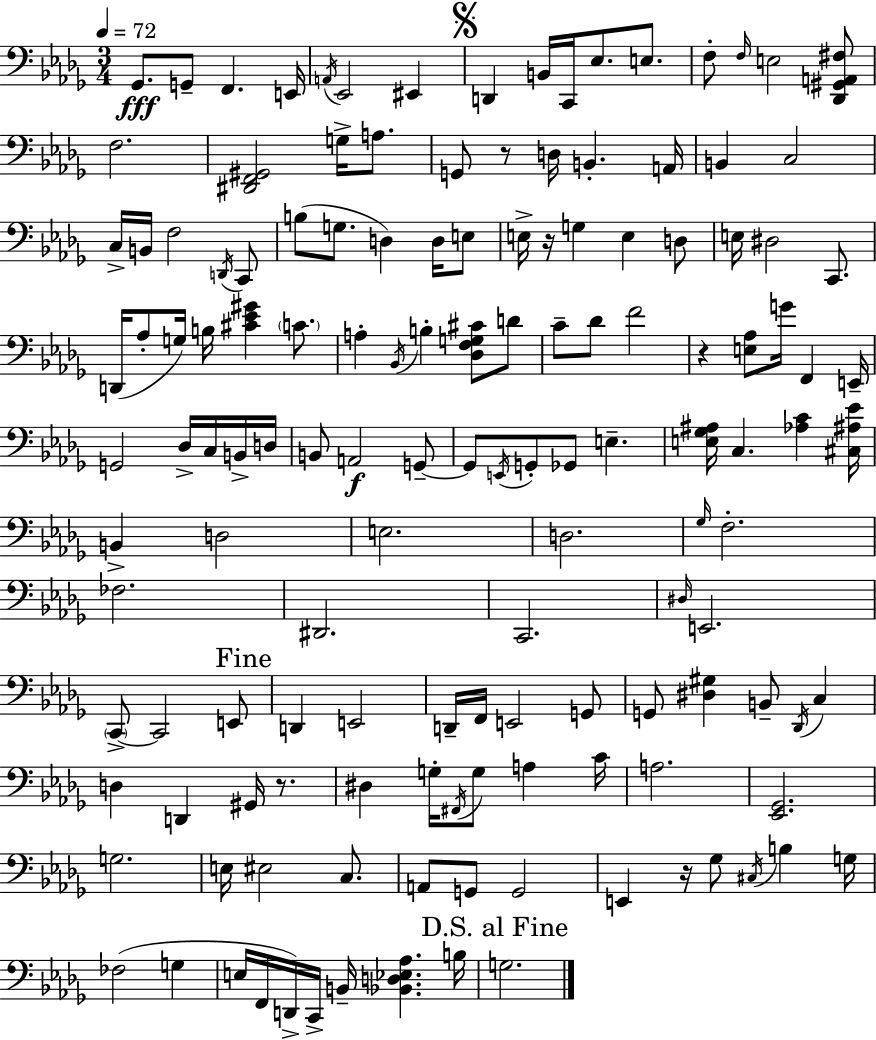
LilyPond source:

{
  \clef bass
  \numericTimeSignature
  \time 3/4
  \key bes \minor
  \tempo 4 = 72
  ges,8.\fff g,8-- f,4. e,16 | \acciaccatura { a,16 } ees,2 eis,4 | \mark \markup { \musicglyph "scripts.segno" } d,4 b,16 c,16 ees8. e8. | f8-. \grace { f16 } e2 <des, gis, a, fis>8 | \break f2. | <dis, f, gis,>2 g16-> a8. | g,8 r8 d16 b,4.-. a,16 | b,4 c2 | \break c16-> b,16 f2 \acciaccatura { d,16 } c,8 | b8( g8. d4) d16 e8 | e16-> r16 g4 e4 d8 | e16 dis2 c,8. | \break d,16( aes8-. g16) b16 <cis' ees' gis'>4 \parenthesize c'8. | a4-. \acciaccatura { bes,16 } b4-. <des f g cis'>8 d'8 | c'8-- des'8 f'2 | r4 <e aes>8 g'16 f,4 e,16-- | \break g,2 des16-> c16 b,16-> d16 | b,8 a,2\f g,8--~ | g,8 \acciaccatura { e,16 } g,8-. ges,8 e4.-- | <e ges ais>16 c4. <aes c'>4 <cis ais ees'>16 | \break b,4-> d2 | e2. | d2. | \grace { ges16 } f2.-. | \break fes2. | dis,2. | c,2. | \grace { dis16 } e,2. | \break \parenthesize c,8->~ c,2 e,8 | \once \override Score.RehearsalMark.break-visibility = #begin-of-line-invisible \once \override Score.RehearsalMark.self-alignment-X = #RIGHT \mark "Fine" d,4 e,2 | d,16-- f,16 e,2 g,8 | g,8 <dis gis>4 b,8-- \acciaccatura { des,16 } c4 | \break d4 d,4 gis,16 r8. | dis4 g16-. \acciaccatura { fis,16 } g8 a4 c'16 | a2. | <ees, ges,>2. | \break g2. | e16 eis2 c8. | a,8 g,8 g,2 | e,4 r16 ges8 \acciaccatura { cis16 } b4 g16 | \break fes2( g4 | e16 f,16 d,16->) c,16-> b,16-- <bes, d ees aes>4. b16 | g2. | \once \override Score.RehearsalMark.break-visibility = #begin-of-line-invisible \once \override Score.RehearsalMark.self-alignment-X = #RIGHT \mark "D.S. al Fine" \bar "|."
}